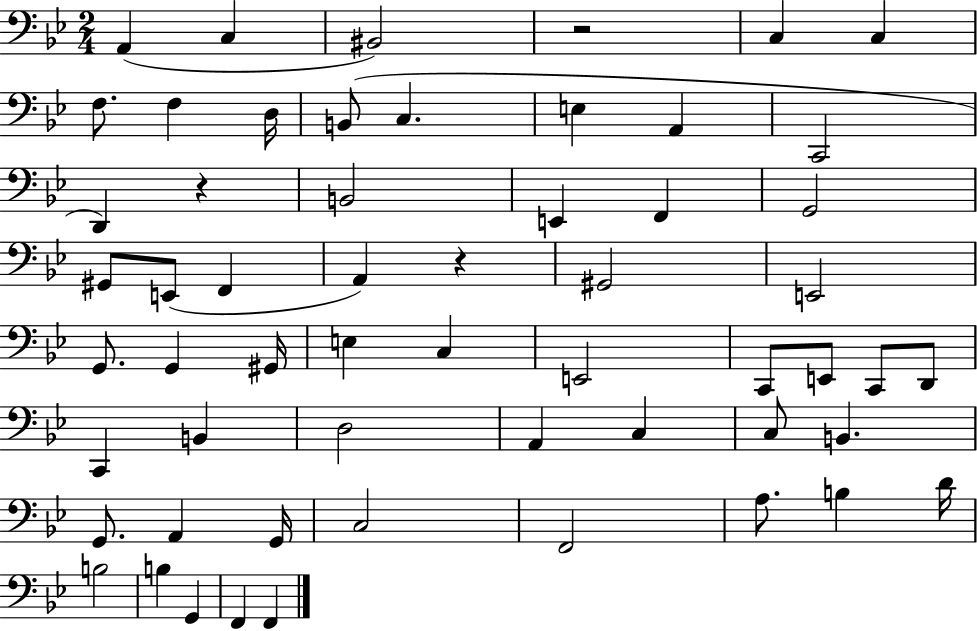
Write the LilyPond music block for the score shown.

{
  \clef bass
  \numericTimeSignature
  \time 2/4
  \key bes \major
  a,4( c4 | bis,2) | r2 | c4 c4 | \break f8. f4 d16 | b,8( c4. | e4 a,4 | c,2 | \break d,4) r4 | b,2 | e,4 f,4 | g,2 | \break gis,8 e,8( f,4 | a,4) r4 | gis,2 | e,2 | \break g,8. g,4 gis,16 | e4 c4 | e,2 | c,8 e,8 c,8 d,8 | \break c,4 b,4 | d2 | a,4 c4 | c8 b,4. | \break g,8. a,4 g,16 | c2 | f,2 | a8. b4 d'16 | \break b2 | b4 g,4 | f,4 f,4 | \bar "|."
}